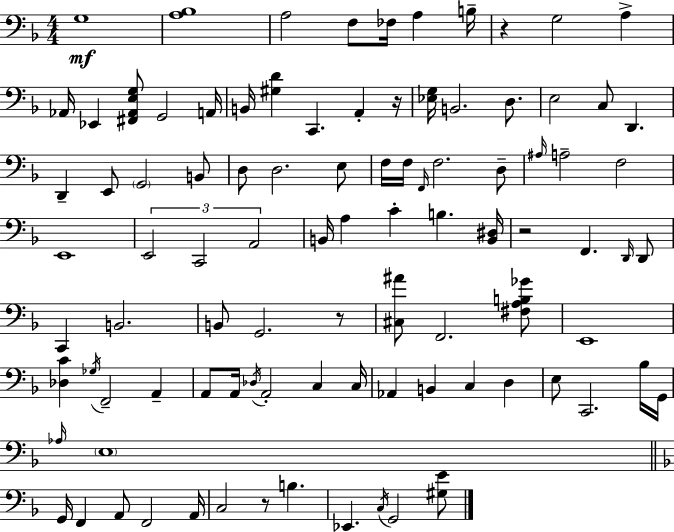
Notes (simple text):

G3/w [A3,Bb3]/w A3/h F3/e Fb3/s A3/q B3/s R/q G3/h A3/q Ab2/s Eb2/q [F#2,Ab2,E3,G3]/e G2/h A2/s B2/s [G#3,D4]/q C2/q. A2/q R/s [Eb3,G3]/s B2/h. D3/e. E3/h C3/e D2/q. D2/q E2/e G2/h B2/e D3/e D3/h. E3/e F3/s F3/s {F2/s} F3/h. D3/e {A#3/s} A3/h F3/h E2/w 3(E2/h C2/h A2/h) B2/s A3/q C4/q B3/q. [B2,D#3]/s R/h F2/q. {D2/s} D2/e C2/q B2/h. B2/e G2/h. R/e [C#3,A#4]/e F2/h. [F#3,A3,B3,Gb4]/e E2/w [Db3,C4]/q {Gb3/s} F2/h A2/q A2/e A2/s {Db3/s} A2/h C3/q C3/s Ab2/q B2/q C3/q D3/q E3/e C2/h. Bb3/s G2/s {Ab3/s} E3/w G2/s F2/q A2/e F2/h A2/s C3/h R/e B3/q. Eb2/q. {C3/s} G2/h [G#3,E4]/e